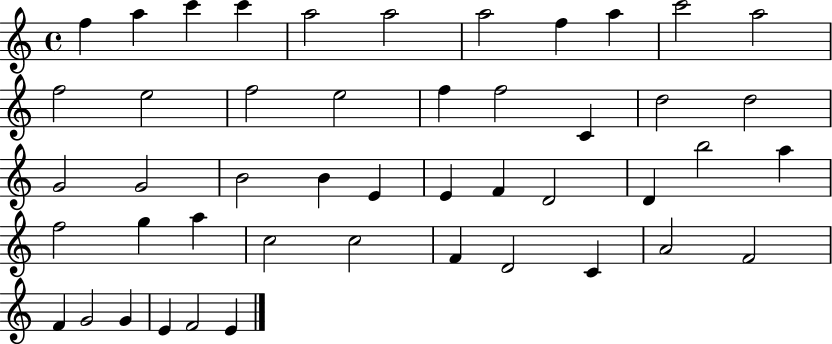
{
  \clef treble
  \time 4/4
  \defaultTimeSignature
  \key c \major
  f''4 a''4 c'''4 c'''4 | a''2 a''2 | a''2 f''4 a''4 | c'''2 a''2 | \break f''2 e''2 | f''2 e''2 | f''4 f''2 c'4 | d''2 d''2 | \break g'2 g'2 | b'2 b'4 e'4 | e'4 f'4 d'2 | d'4 b''2 a''4 | \break f''2 g''4 a''4 | c''2 c''2 | f'4 d'2 c'4 | a'2 f'2 | \break f'4 g'2 g'4 | e'4 f'2 e'4 | \bar "|."
}